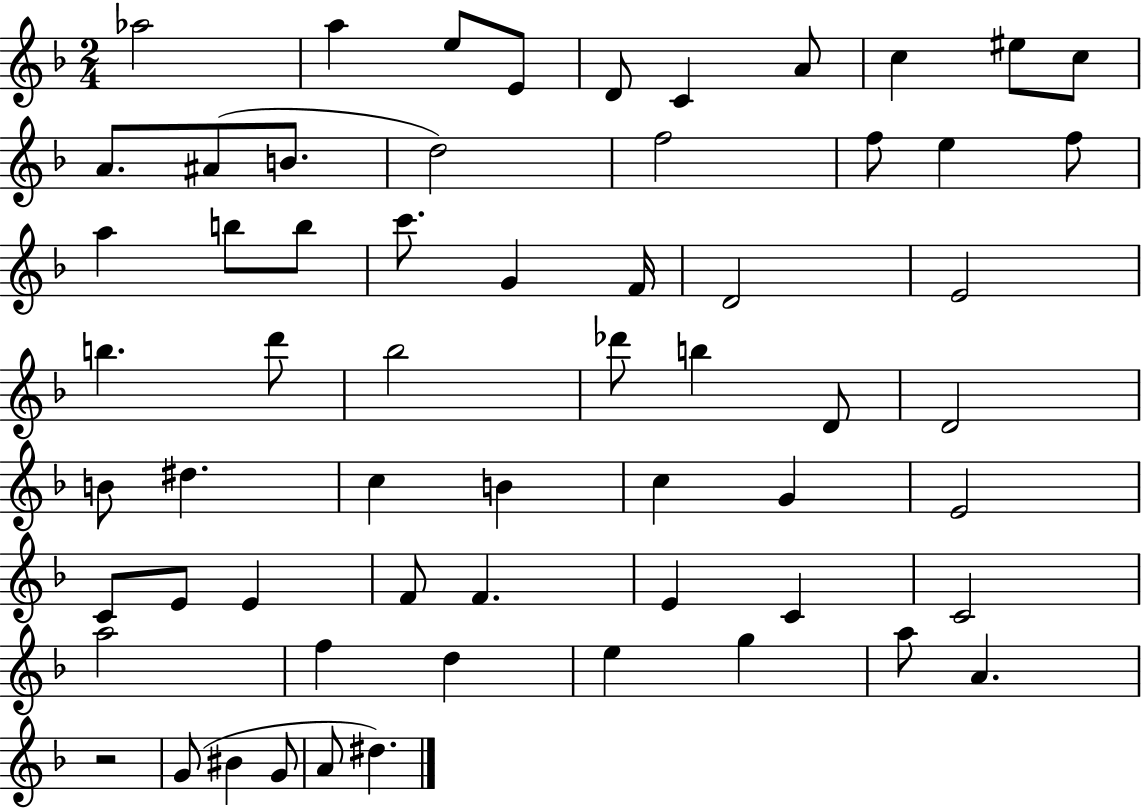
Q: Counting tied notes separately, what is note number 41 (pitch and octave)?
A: C4